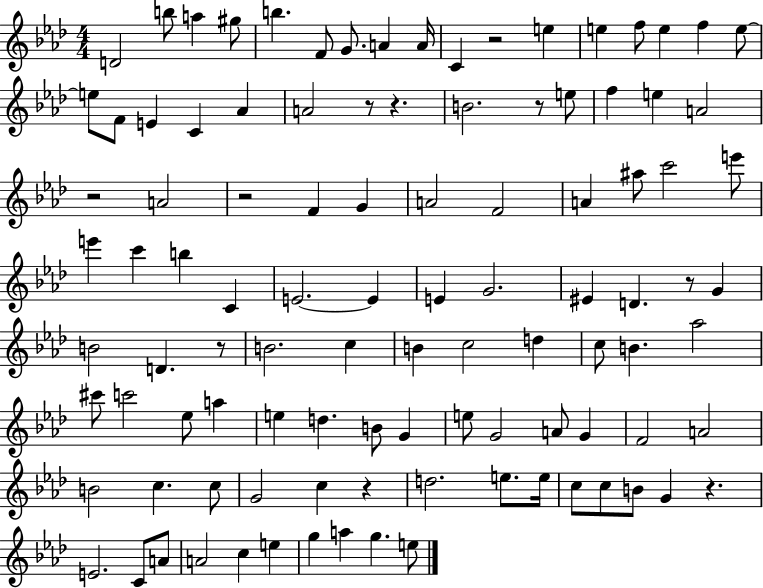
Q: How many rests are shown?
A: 10